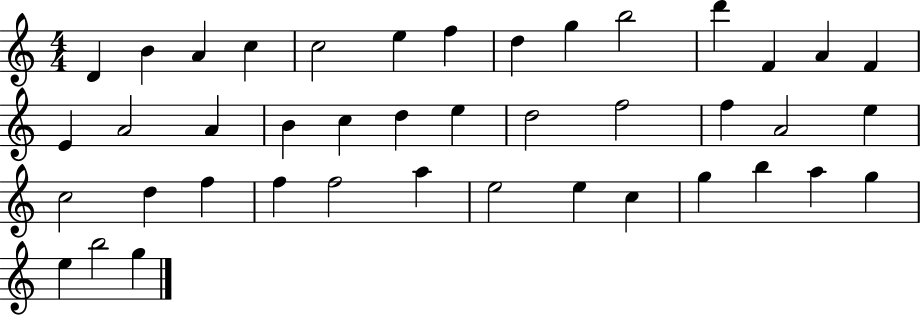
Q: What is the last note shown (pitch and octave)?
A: G5